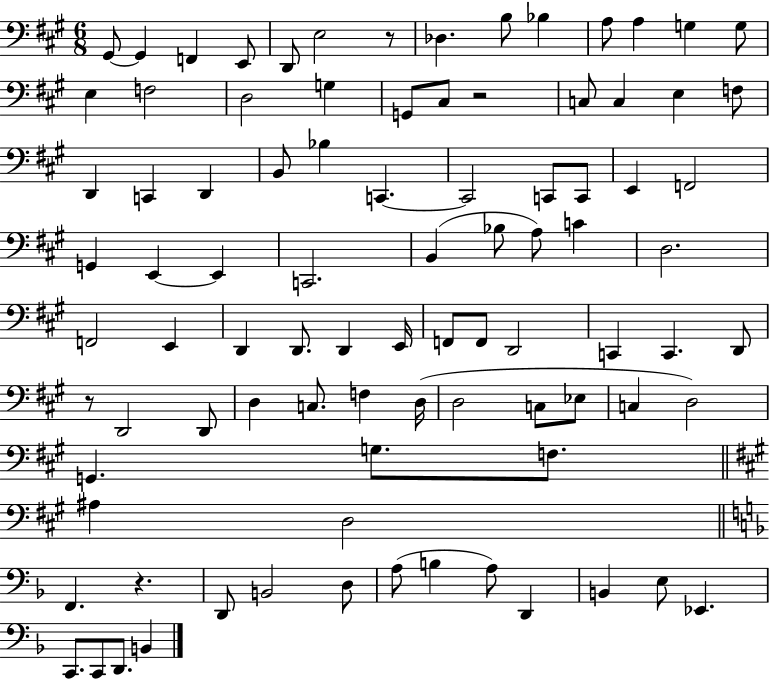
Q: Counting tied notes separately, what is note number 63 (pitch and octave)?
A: C3